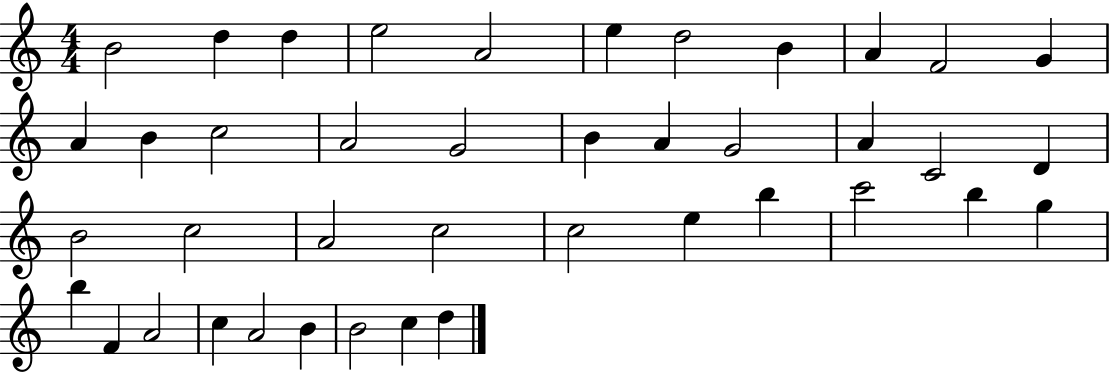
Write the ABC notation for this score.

X:1
T:
M:4/4
L:1/8
K:C
B4 d2 d2 | e4 A4 | e2 d4 B2 | A2 F4 G2 |
A2 B2 c4 | A4 G4 | B2 A2 G4 | A2 C4 D2 |
B4 c4 | A4 c4 | c4 e2 b2 | c'4 b2 g2 |
b2 F2 A4 | c2 A4 B2 | B4 c2 d2 |]